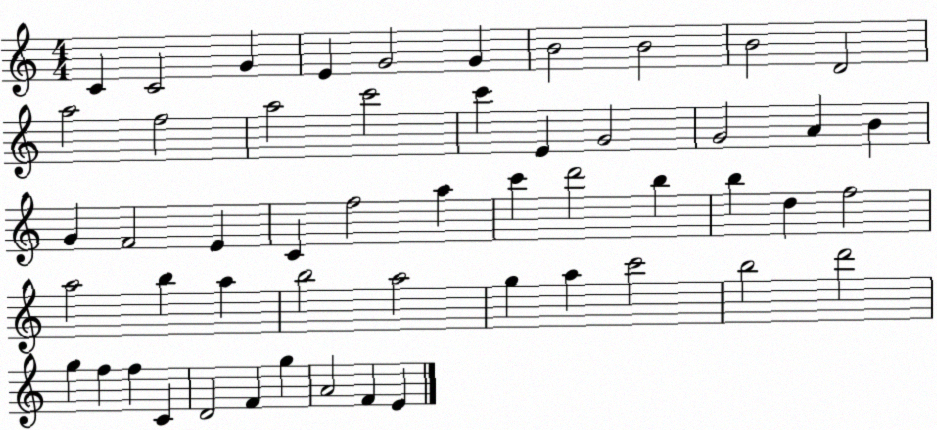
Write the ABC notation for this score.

X:1
T:
M:4/4
L:1/8
K:C
C2 C4 G2 | E2 G4 G2 | B4 B4 | B4 D4 |
a4 f4 | a4 c'4 | c'2 E2 G4 | G4 A2 B2 |
G2 F4 E2 | C2 f4 a2 | c'2 d'4 b2 | b2 d2 f4 |
a4 b2 a2 | b4 a4 | g2 a2 c'4 | b4 d'4 |
g2 f2 f2 C2 | D4 F2 g2 | A4 F2 E2 |]